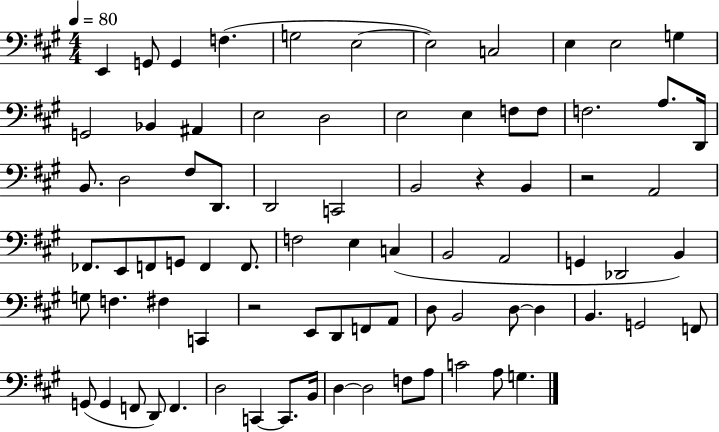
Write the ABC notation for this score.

X:1
T:
M:4/4
L:1/8
Q:1/4=80
K:A clef=bass
E,,2 =G,, =G,,2 (=F,3 | =G,4 E,4- | E,4) =C,4 | E,2 E,4 =G,2 |
=G,,4 _B,,2 ^A,,2 | E,4 D,4 | E,4 E,2 =F, =F, | =F,6 A,3/2 D,,/2 |
B,,3/2 D,4 F, D,,3/2 | D,,4 =C,,4 | B,,4 z2 B,,2 | z4 A,,4 |
_F,,3/2 E,, =F,, =G,, =F,,2 =F,,3/2 | =F,4 E,2 (=C,2 | B,,4 A,,4 | =G,,2 _D,,4 B,,2) |
=G, =F,3 ^F,2 =C,,2 | z4 E,, D,, =F,, A,, | D, B,,4 D,- D,2 | B,,3 =G,,4 =F,, |
(=G,, =G,,2 =F,, D,,) =F,,3 | D,4 =C,,2- =C,,3/2 B,,/2 | D,2- D,4 =F, A, | =C4 A, =G,3 |]